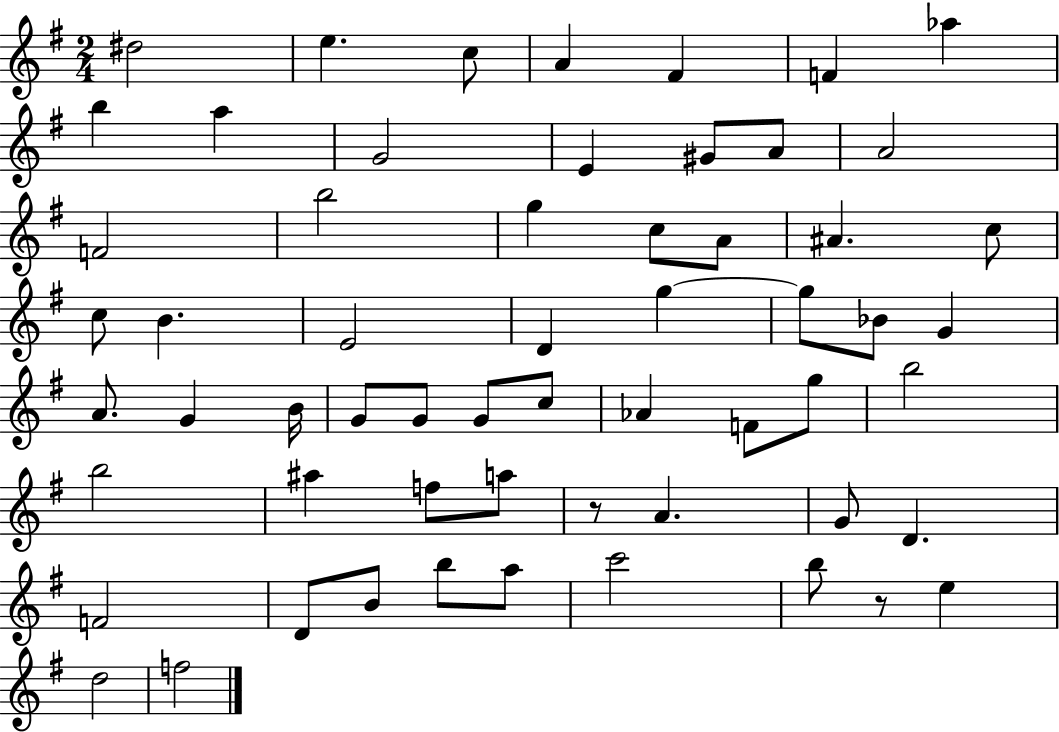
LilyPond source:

{
  \clef treble
  \numericTimeSignature
  \time 2/4
  \key g \major
  dis''2 | e''4. c''8 | a'4 fis'4 | f'4 aes''4 | \break b''4 a''4 | g'2 | e'4 gis'8 a'8 | a'2 | \break f'2 | b''2 | g''4 c''8 a'8 | ais'4. c''8 | \break c''8 b'4. | e'2 | d'4 g''4~ | g''8 bes'8 g'4 | \break a'8. g'4 b'16 | g'8 g'8 g'8 c''8 | aes'4 f'8 g''8 | b''2 | \break b''2 | ais''4 f''8 a''8 | r8 a'4. | g'8 d'4. | \break f'2 | d'8 b'8 b''8 a''8 | c'''2 | b''8 r8 e''4 | \break d''2 | f''2 | \bar "|."
}